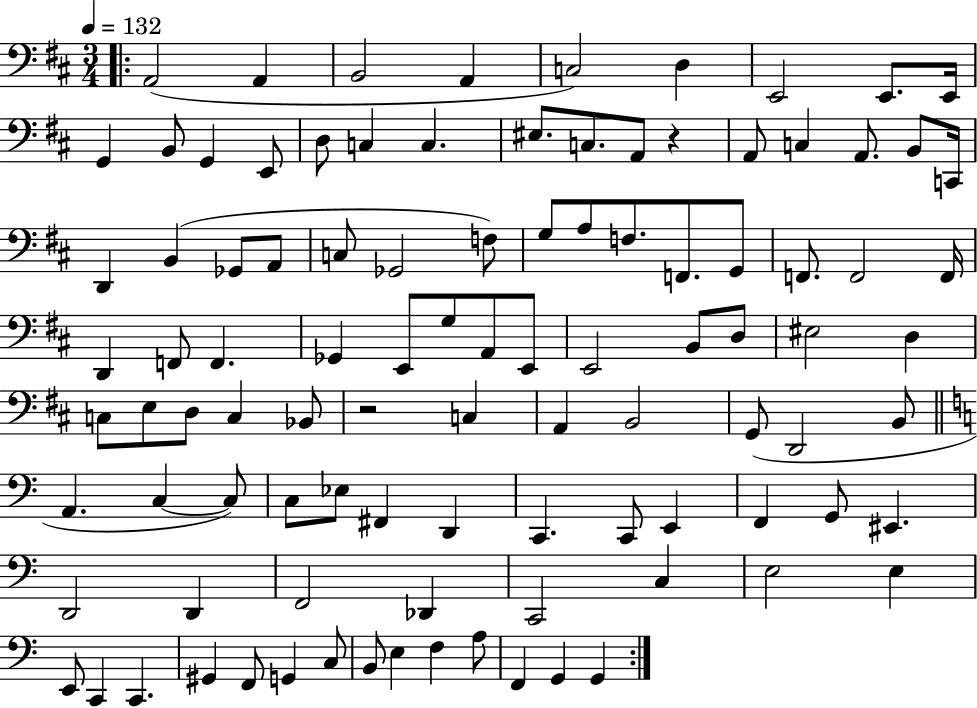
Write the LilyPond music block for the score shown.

{
  \clef bass
  \numericTimeSignature
  \time 3/4
  \key d \major
  \tempo 4 = 132
  \repeat volta 2 { \bar ".|:" a,2( a,4 | b,2 a,4 | c2) d4 | e,2 e,8. e,16 | \break g,4 b,8 g,4 e,8 | d8 c4 c4. | eis8. c8. a,8 r4 | a,8 c4 a,8. b,8 c,16 | \break d,4 b,4( ges,8 a,8 | c8 ges,2 f8) | g8 a8 f8. f,8. g,8 | f,8. f,2 f,16 | \break d,4 f,8 f,4. | ges,4 e,8 g8 a,8 e,8 | e,2 b,8 d8 | eis2 d4 | \break c8 e8 d8 c4 bes,8 | r2 c4 | a,4 b,2 | g,8( d,2 b,8 | \break \bar "||" \break \key c \major a,4. c4~ c8) | c8 ees8 fis,4 d,4 | c,4. c,8 e,4 | f,4 g,8 eis,4. | \break d,2 d,4 | f,2 des,4 | c,2 c4 | e2 e4 | \break e,8 c,4 c,4. | gis,4 f,8 g,4 c8 | b,8 e4 f4 a8 | f,4 g,4 g,4 | \break }
}